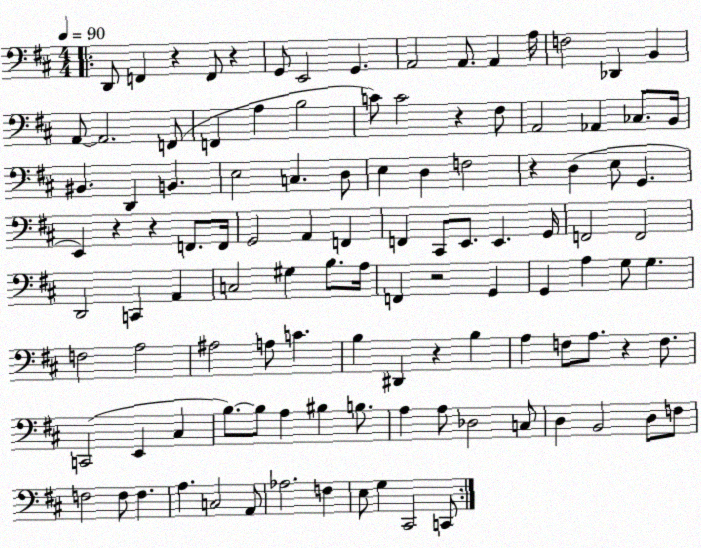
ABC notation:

X:1
T:
M:4/4
L:1/8
Q:1/4=90
K:D clef=bass
|: D,, =F,,2 z2 =F,, z2 | G,, E,,4 G,,3 | A,,4 A,,3/2 A,,2 A,/2 | =F,4 _D,,2 B,,2 |
A,,- A,,6 (=F,, | =F,,2 A,2 B,4 | =C) =C4 z2 F, | A,,4 _A,,2 _C,3/2 B,,/2 |
^B,,3 D,,2 =B,,3 | E,4 =C,3 D, | E,2 D,2 =F,4 | z2 (D,2 E, G,,3 |
E,,2) z2 z2 =F,,3/2 =F,,/2 | G,,4 A,,2 =F,,2 | =F,,2 C,, E,,3/2 E,,3 G,,/2 | =F,,4 =F,,4 |
D,,4 =C,,2 A,,2 | =C,4 ^G,2 B,3/2 A,/2 | =F,,2 z4 G,,2 | G,,2 A,2 G, G,3 |
=F,4 A,4 | ^A,4 =A, =C3 | B,2 ^D,,2 z2 B,2 | A,2 =F, A,3/2 z2 =F,3/2 |
(=C,,4 E,,2 ^C,2 | B,3/2-) B, A,2 ^B,2 =B,3/2 | A,2 A, _D,4 =C, | D,2 B,,4 D, =F, |
=F,4 =F, =F,3 | A,3 =C,4 A,, | _A,6 =F,2 | E, G,2 C,,4 =C,, :|